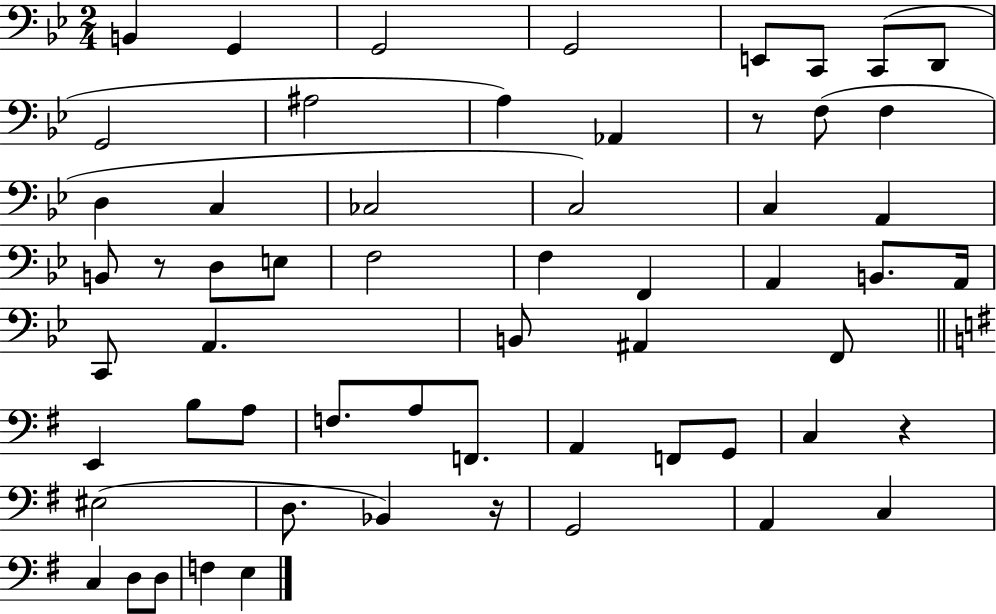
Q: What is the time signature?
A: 2/4